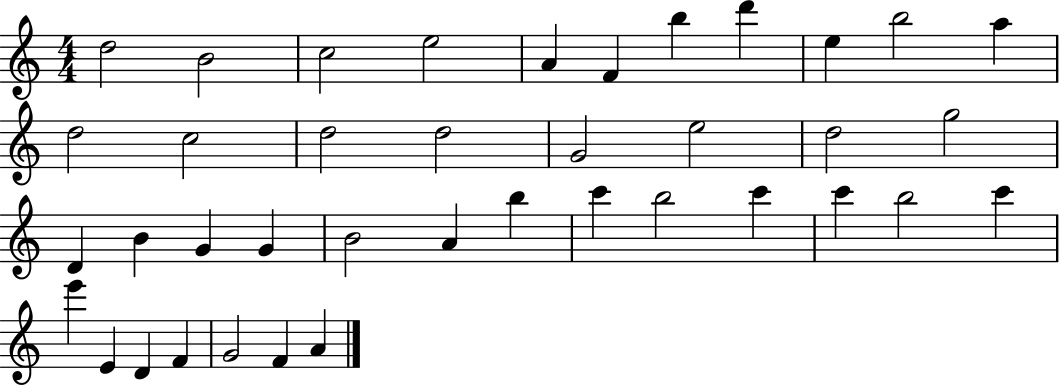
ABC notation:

X:1
T:
M:4/4
L:1/8
K:C
d4 B4 | c4 e4 | A2 F2 b2 d'2 | e2 b4 a2 |
d4 c4 | d4 d4 | G4 e4 | d4 g4 |
D2 B2 G2 G2 | B4 A2 b2 | c'2 b4 c'2 | c'2 b4 c'2 |
e'2 E2 D2 F2 | G4 F2 A2 |]